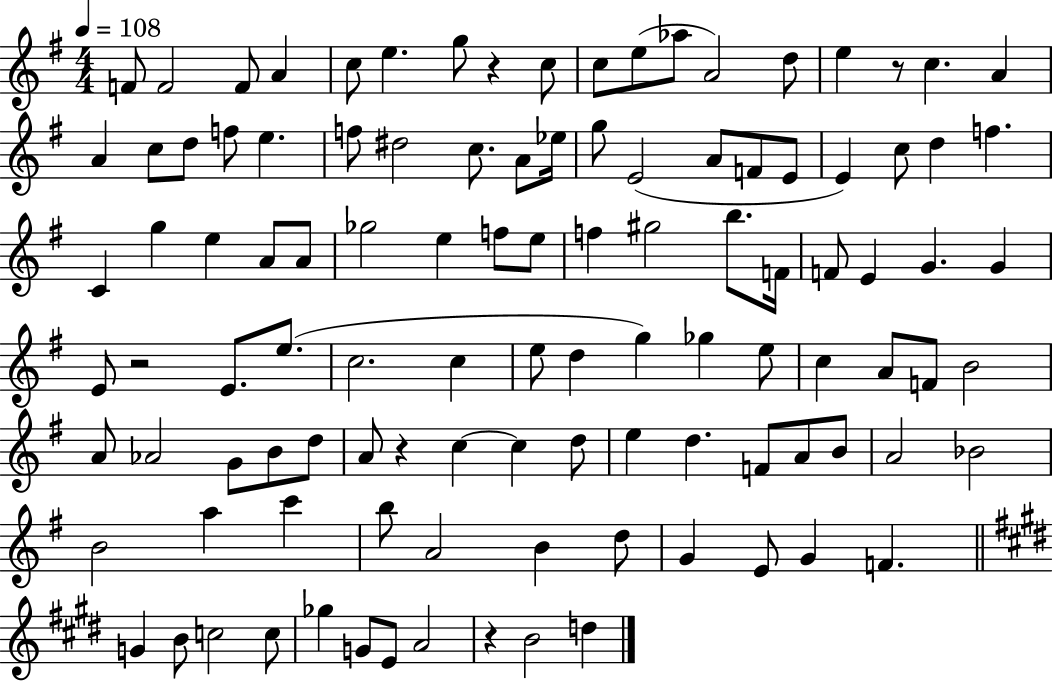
{
  \clef treble
  \numericTimeSignature
  \time 4/4
  \key g \major
  \tempo 4 = 108
  f'8 f'2 f'8 a'4 | c''8 e''4. g''8 r4 c''8 | c''8 e''8( aes''8 a'2) d''8 | e''4 r8 c''4. a'4 | \break a'4 c''8 d''8 f''8 e''4. | f''8 dis''2 c''8. a'8 ees''16 | g''8 e'2( a'8 f'8 e'8 | e'4) c''8 d''4 f''4. | \break c'4 g''4 e''4 a'8 a'8 | ges''2 e''4 f''8 e''8 | f''4 gis''2 b''8. f'16 | f'8 e'4 g'4. g'4 | \break e'8 r2 e'8. e''8.( | c''2. c''4 | e''8 d''4 g''4) ges''4 e''8 | c''4 a'8 f'8 b'2 | \break a'8 aes'2 g'8 b'8 d''8 | a'8 r4 c''4~ c''4 d''8 | e''4 d''4. f'8 a'8 b'8 | a'2 bes'2 | \break b'2 a''4 c'''4 | b''8 a'2 b'4 d''8 | g'4 e'8 g'4 f'4. | \bar "||" \break \key e \major g'4 b'8 c''2 c''8 | ges''4 g'8 e'8 a'2 | r4 b'2 d''4 | \bar "|."
}